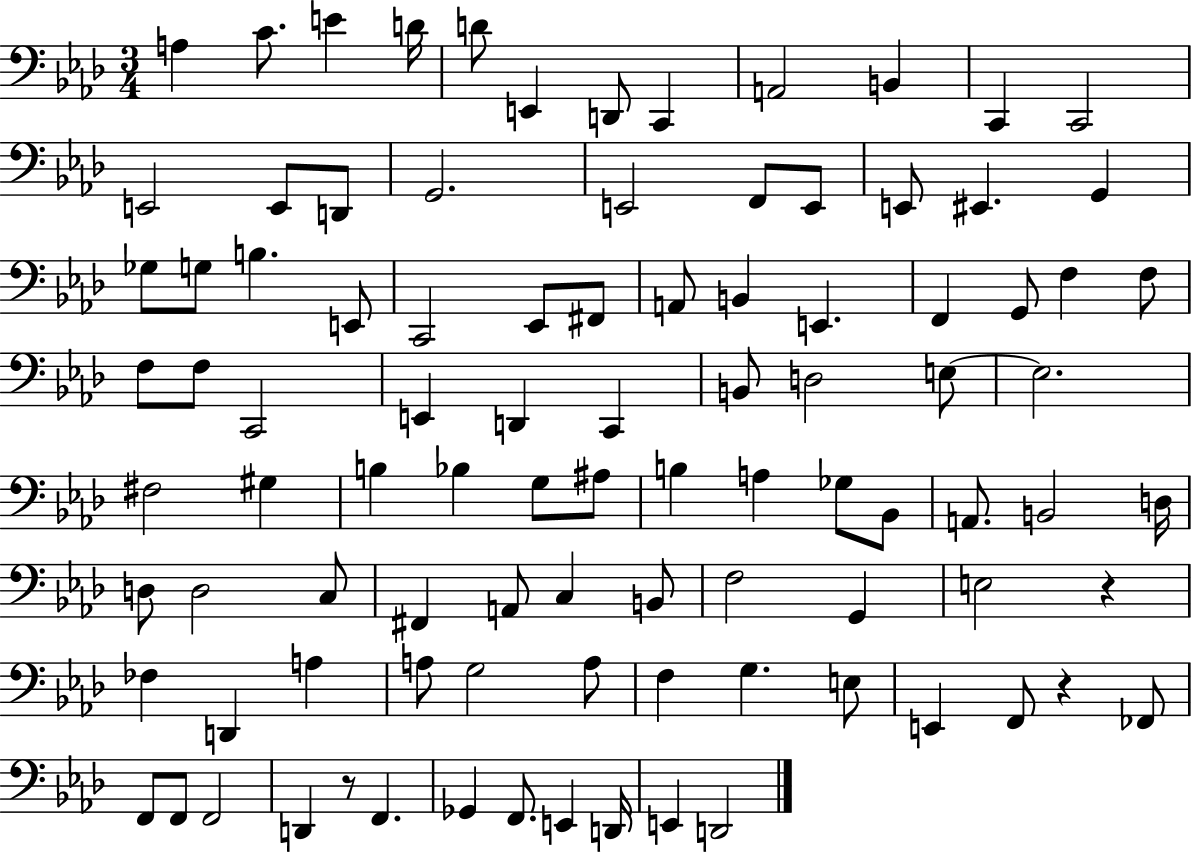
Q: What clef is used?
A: bass